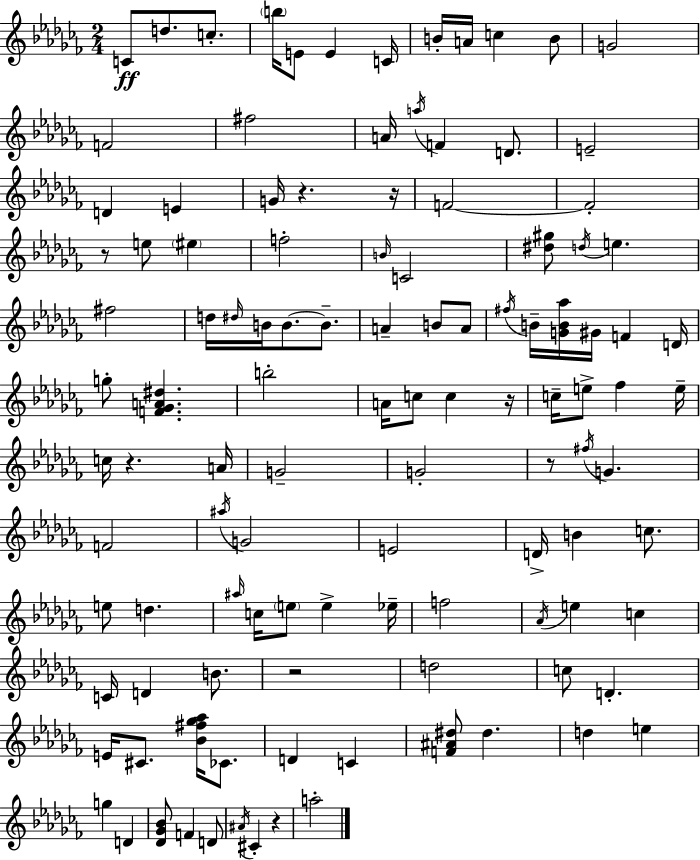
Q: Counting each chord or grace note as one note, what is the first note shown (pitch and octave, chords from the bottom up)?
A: C4